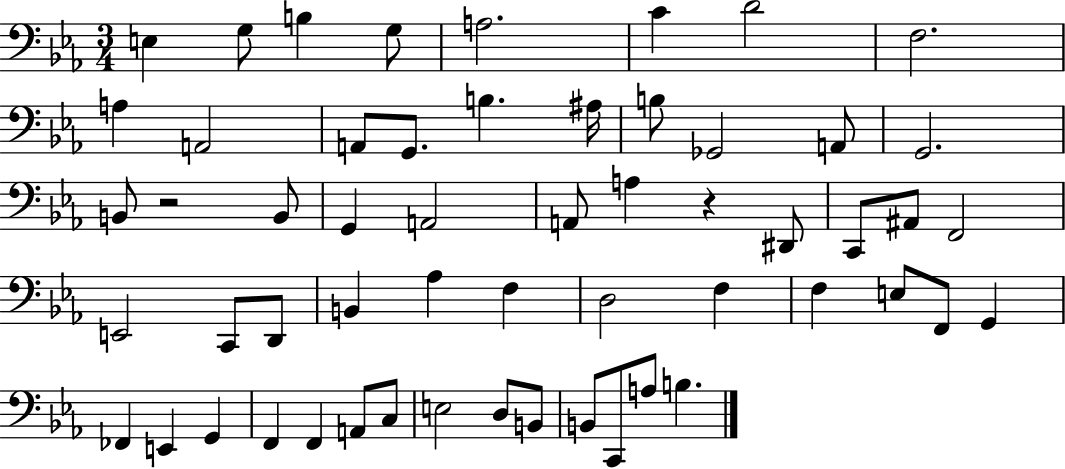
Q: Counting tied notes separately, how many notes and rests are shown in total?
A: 56